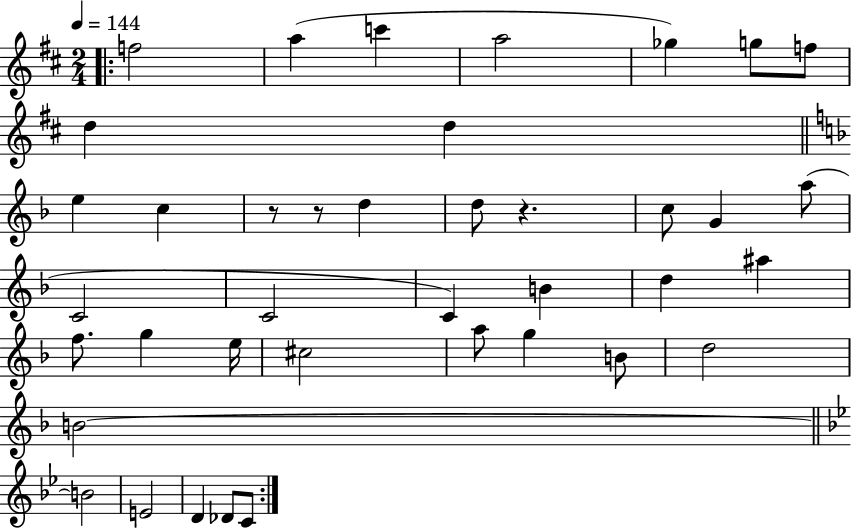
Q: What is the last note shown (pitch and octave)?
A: C4